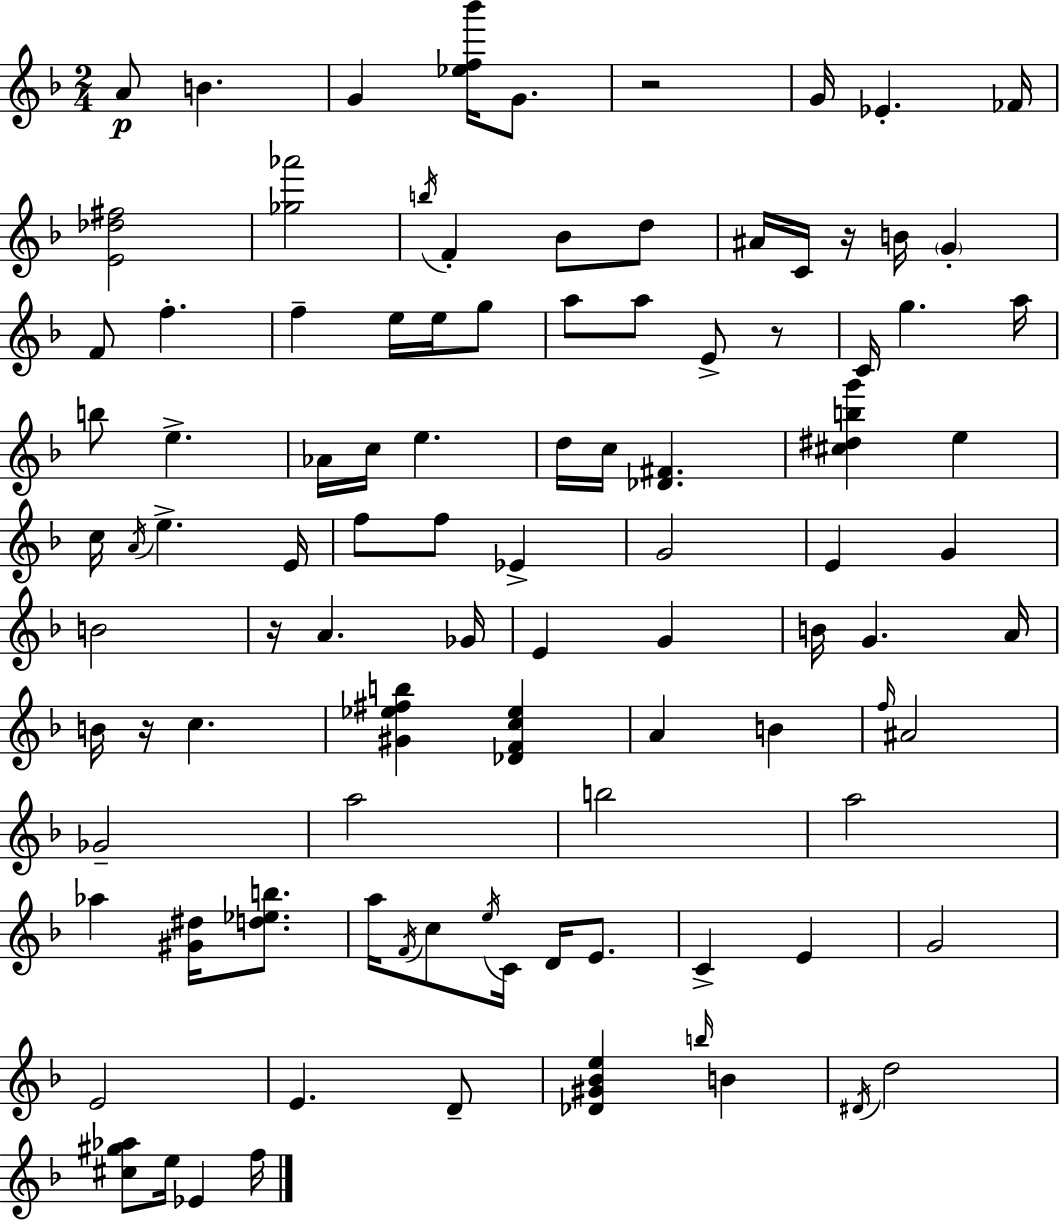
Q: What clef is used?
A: treble